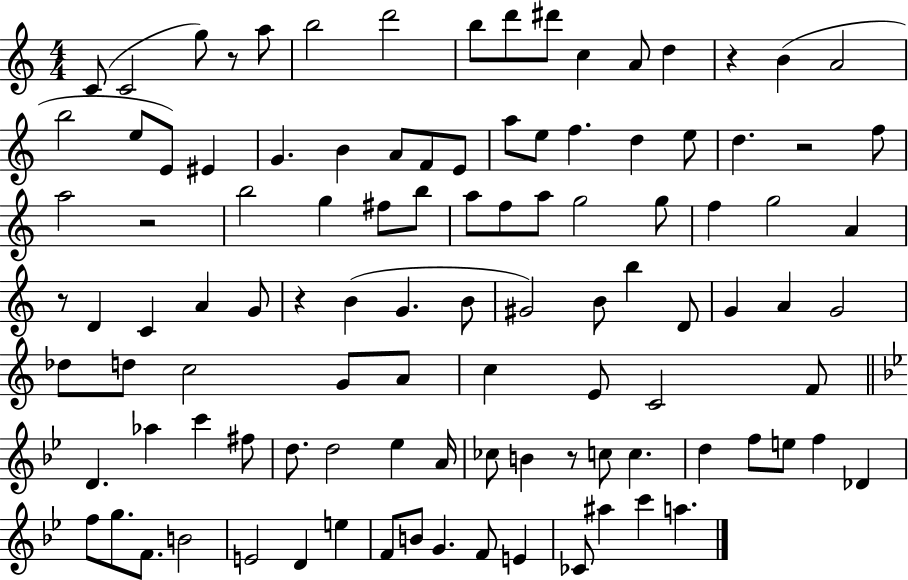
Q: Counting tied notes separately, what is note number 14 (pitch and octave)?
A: A4